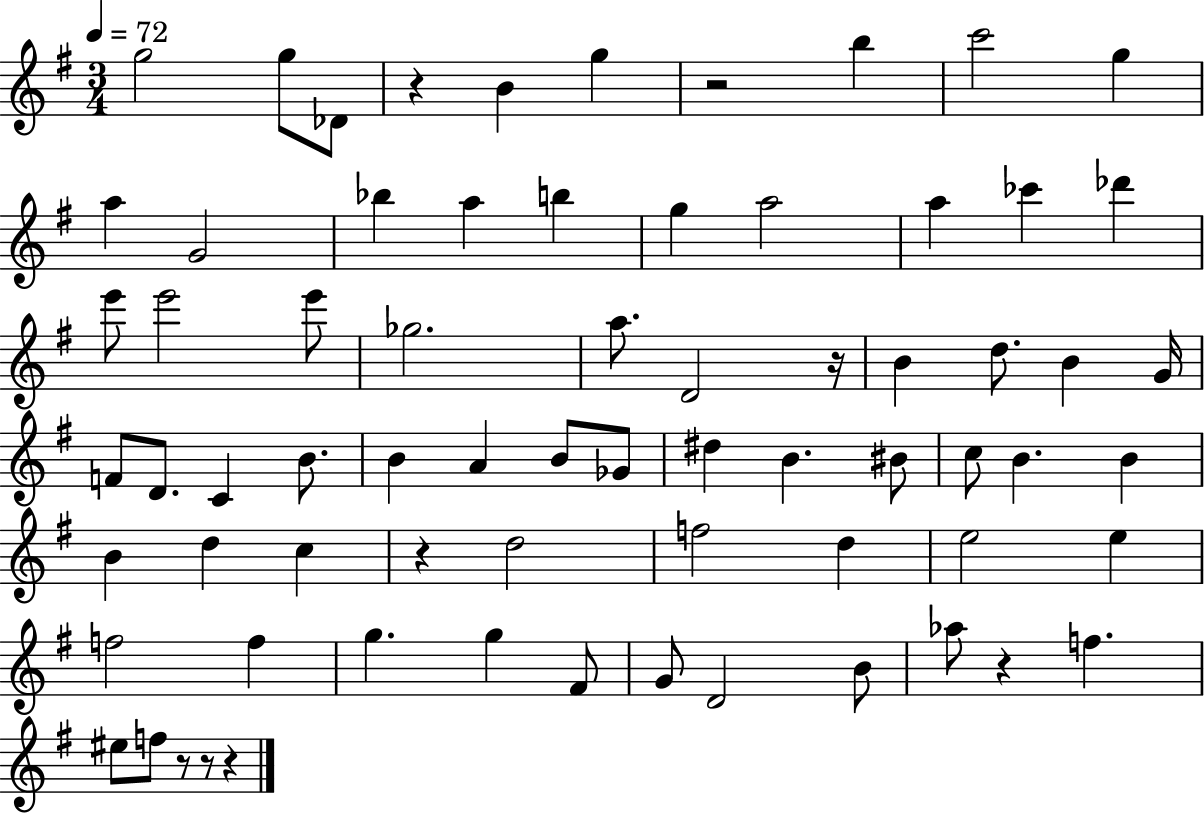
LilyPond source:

{
  \clef treble
  \numericTimeSignature
  \time 3/4
  \key g \major
  \tempo 4 = 72
  g''2 g''8 des'8 | r4 b'4 g''4 | r2 b''4 | c'''2 g''4 | \break a''4 g'2 | bes''4 a''4 b''4 | g''4 a''2 | a''4 ces'''4 des'''4 | \break e'''8 e'''2 e'''8 | ges''2. | a''8. d'2 r16 | b'4 d''8. b'4 g'16 | \break f'8 d'8. c'4 b'8. | b'4 a'4 b'8 ges'8 | dis''4 b'4. bis'8 | c''8 b'4. b'4 | \break b'4 d''4 c''4 | r4 d''2 | f''2 d''4 | e''2 e''4 | \break f''2 f''4 | g''4. g''4 fis'8 | g'8 d'2 b'8 | aes''8 r4 f''4. | \break eis''8 f''8 r8 r8 r4 | \bar "|."
}